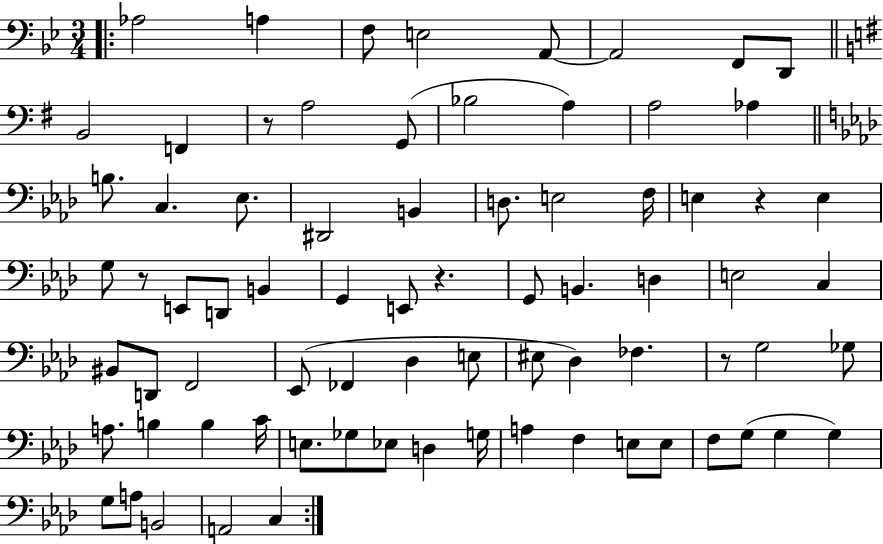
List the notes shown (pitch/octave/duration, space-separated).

Ab3/h A3/q F3/e E3/h A2/e A2/h F2/e D2/e B2/h F2/q R/e A3/h G2/e Bb3/h A3/q A3/h Ab3/q B3/e. C3/q. Eb3/e. D#2/h B2/q D3/e. E3/h F3/s E3/q R/q E3/q G3/e R/e E2/e D2/e B2/q G2/q E2/e R/q. G2/e B2/q. D3/q E3/h C3/q B#2/e D2/e F2/h Eb2/e Fb2/q Db3/q E3/e E#3/e Db3/q Fb3/q. R/e G3/h Gb3/e A3/e. B3/q B3/q C4/s E3/e. Gb3/e Eb3/e D3/q G3/s A3/q F3/q E3/e E3/e F3/e G3/e G3/q G3/q G3/e A3/e B2/h A2/h C3/q